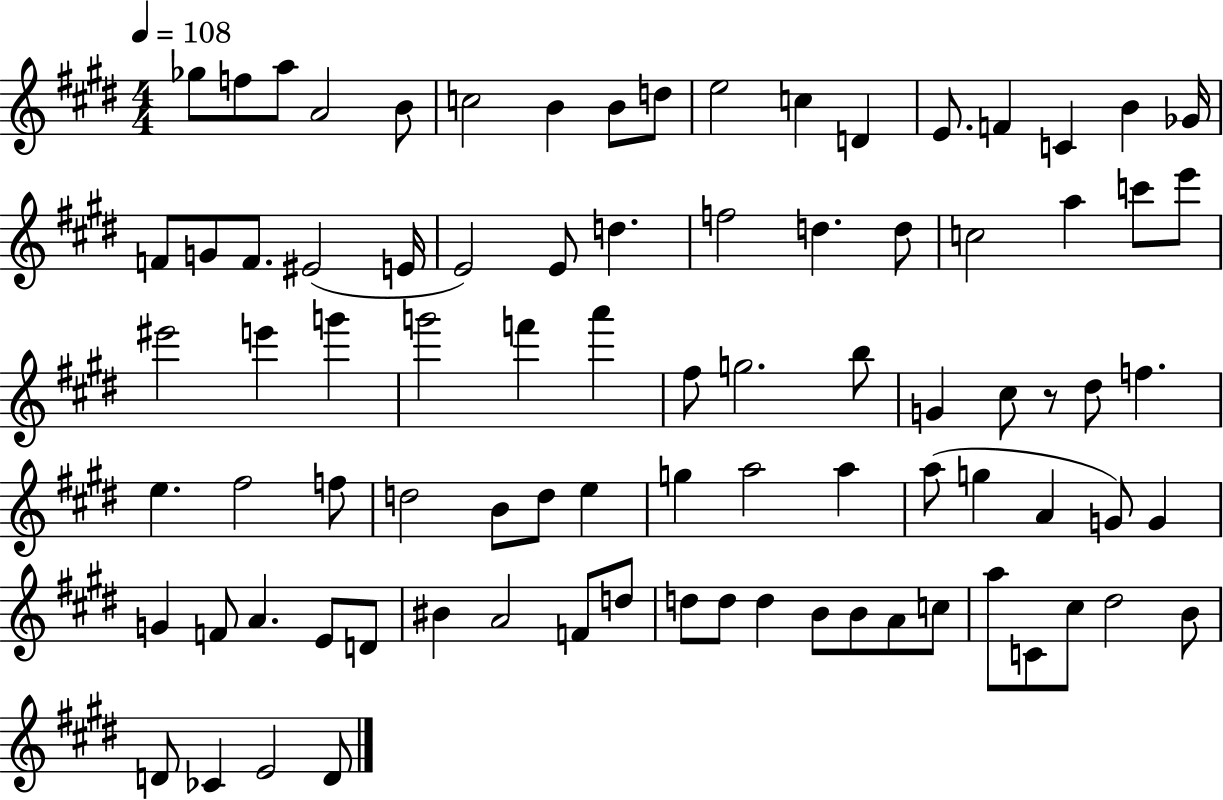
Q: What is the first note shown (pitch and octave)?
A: Gb5